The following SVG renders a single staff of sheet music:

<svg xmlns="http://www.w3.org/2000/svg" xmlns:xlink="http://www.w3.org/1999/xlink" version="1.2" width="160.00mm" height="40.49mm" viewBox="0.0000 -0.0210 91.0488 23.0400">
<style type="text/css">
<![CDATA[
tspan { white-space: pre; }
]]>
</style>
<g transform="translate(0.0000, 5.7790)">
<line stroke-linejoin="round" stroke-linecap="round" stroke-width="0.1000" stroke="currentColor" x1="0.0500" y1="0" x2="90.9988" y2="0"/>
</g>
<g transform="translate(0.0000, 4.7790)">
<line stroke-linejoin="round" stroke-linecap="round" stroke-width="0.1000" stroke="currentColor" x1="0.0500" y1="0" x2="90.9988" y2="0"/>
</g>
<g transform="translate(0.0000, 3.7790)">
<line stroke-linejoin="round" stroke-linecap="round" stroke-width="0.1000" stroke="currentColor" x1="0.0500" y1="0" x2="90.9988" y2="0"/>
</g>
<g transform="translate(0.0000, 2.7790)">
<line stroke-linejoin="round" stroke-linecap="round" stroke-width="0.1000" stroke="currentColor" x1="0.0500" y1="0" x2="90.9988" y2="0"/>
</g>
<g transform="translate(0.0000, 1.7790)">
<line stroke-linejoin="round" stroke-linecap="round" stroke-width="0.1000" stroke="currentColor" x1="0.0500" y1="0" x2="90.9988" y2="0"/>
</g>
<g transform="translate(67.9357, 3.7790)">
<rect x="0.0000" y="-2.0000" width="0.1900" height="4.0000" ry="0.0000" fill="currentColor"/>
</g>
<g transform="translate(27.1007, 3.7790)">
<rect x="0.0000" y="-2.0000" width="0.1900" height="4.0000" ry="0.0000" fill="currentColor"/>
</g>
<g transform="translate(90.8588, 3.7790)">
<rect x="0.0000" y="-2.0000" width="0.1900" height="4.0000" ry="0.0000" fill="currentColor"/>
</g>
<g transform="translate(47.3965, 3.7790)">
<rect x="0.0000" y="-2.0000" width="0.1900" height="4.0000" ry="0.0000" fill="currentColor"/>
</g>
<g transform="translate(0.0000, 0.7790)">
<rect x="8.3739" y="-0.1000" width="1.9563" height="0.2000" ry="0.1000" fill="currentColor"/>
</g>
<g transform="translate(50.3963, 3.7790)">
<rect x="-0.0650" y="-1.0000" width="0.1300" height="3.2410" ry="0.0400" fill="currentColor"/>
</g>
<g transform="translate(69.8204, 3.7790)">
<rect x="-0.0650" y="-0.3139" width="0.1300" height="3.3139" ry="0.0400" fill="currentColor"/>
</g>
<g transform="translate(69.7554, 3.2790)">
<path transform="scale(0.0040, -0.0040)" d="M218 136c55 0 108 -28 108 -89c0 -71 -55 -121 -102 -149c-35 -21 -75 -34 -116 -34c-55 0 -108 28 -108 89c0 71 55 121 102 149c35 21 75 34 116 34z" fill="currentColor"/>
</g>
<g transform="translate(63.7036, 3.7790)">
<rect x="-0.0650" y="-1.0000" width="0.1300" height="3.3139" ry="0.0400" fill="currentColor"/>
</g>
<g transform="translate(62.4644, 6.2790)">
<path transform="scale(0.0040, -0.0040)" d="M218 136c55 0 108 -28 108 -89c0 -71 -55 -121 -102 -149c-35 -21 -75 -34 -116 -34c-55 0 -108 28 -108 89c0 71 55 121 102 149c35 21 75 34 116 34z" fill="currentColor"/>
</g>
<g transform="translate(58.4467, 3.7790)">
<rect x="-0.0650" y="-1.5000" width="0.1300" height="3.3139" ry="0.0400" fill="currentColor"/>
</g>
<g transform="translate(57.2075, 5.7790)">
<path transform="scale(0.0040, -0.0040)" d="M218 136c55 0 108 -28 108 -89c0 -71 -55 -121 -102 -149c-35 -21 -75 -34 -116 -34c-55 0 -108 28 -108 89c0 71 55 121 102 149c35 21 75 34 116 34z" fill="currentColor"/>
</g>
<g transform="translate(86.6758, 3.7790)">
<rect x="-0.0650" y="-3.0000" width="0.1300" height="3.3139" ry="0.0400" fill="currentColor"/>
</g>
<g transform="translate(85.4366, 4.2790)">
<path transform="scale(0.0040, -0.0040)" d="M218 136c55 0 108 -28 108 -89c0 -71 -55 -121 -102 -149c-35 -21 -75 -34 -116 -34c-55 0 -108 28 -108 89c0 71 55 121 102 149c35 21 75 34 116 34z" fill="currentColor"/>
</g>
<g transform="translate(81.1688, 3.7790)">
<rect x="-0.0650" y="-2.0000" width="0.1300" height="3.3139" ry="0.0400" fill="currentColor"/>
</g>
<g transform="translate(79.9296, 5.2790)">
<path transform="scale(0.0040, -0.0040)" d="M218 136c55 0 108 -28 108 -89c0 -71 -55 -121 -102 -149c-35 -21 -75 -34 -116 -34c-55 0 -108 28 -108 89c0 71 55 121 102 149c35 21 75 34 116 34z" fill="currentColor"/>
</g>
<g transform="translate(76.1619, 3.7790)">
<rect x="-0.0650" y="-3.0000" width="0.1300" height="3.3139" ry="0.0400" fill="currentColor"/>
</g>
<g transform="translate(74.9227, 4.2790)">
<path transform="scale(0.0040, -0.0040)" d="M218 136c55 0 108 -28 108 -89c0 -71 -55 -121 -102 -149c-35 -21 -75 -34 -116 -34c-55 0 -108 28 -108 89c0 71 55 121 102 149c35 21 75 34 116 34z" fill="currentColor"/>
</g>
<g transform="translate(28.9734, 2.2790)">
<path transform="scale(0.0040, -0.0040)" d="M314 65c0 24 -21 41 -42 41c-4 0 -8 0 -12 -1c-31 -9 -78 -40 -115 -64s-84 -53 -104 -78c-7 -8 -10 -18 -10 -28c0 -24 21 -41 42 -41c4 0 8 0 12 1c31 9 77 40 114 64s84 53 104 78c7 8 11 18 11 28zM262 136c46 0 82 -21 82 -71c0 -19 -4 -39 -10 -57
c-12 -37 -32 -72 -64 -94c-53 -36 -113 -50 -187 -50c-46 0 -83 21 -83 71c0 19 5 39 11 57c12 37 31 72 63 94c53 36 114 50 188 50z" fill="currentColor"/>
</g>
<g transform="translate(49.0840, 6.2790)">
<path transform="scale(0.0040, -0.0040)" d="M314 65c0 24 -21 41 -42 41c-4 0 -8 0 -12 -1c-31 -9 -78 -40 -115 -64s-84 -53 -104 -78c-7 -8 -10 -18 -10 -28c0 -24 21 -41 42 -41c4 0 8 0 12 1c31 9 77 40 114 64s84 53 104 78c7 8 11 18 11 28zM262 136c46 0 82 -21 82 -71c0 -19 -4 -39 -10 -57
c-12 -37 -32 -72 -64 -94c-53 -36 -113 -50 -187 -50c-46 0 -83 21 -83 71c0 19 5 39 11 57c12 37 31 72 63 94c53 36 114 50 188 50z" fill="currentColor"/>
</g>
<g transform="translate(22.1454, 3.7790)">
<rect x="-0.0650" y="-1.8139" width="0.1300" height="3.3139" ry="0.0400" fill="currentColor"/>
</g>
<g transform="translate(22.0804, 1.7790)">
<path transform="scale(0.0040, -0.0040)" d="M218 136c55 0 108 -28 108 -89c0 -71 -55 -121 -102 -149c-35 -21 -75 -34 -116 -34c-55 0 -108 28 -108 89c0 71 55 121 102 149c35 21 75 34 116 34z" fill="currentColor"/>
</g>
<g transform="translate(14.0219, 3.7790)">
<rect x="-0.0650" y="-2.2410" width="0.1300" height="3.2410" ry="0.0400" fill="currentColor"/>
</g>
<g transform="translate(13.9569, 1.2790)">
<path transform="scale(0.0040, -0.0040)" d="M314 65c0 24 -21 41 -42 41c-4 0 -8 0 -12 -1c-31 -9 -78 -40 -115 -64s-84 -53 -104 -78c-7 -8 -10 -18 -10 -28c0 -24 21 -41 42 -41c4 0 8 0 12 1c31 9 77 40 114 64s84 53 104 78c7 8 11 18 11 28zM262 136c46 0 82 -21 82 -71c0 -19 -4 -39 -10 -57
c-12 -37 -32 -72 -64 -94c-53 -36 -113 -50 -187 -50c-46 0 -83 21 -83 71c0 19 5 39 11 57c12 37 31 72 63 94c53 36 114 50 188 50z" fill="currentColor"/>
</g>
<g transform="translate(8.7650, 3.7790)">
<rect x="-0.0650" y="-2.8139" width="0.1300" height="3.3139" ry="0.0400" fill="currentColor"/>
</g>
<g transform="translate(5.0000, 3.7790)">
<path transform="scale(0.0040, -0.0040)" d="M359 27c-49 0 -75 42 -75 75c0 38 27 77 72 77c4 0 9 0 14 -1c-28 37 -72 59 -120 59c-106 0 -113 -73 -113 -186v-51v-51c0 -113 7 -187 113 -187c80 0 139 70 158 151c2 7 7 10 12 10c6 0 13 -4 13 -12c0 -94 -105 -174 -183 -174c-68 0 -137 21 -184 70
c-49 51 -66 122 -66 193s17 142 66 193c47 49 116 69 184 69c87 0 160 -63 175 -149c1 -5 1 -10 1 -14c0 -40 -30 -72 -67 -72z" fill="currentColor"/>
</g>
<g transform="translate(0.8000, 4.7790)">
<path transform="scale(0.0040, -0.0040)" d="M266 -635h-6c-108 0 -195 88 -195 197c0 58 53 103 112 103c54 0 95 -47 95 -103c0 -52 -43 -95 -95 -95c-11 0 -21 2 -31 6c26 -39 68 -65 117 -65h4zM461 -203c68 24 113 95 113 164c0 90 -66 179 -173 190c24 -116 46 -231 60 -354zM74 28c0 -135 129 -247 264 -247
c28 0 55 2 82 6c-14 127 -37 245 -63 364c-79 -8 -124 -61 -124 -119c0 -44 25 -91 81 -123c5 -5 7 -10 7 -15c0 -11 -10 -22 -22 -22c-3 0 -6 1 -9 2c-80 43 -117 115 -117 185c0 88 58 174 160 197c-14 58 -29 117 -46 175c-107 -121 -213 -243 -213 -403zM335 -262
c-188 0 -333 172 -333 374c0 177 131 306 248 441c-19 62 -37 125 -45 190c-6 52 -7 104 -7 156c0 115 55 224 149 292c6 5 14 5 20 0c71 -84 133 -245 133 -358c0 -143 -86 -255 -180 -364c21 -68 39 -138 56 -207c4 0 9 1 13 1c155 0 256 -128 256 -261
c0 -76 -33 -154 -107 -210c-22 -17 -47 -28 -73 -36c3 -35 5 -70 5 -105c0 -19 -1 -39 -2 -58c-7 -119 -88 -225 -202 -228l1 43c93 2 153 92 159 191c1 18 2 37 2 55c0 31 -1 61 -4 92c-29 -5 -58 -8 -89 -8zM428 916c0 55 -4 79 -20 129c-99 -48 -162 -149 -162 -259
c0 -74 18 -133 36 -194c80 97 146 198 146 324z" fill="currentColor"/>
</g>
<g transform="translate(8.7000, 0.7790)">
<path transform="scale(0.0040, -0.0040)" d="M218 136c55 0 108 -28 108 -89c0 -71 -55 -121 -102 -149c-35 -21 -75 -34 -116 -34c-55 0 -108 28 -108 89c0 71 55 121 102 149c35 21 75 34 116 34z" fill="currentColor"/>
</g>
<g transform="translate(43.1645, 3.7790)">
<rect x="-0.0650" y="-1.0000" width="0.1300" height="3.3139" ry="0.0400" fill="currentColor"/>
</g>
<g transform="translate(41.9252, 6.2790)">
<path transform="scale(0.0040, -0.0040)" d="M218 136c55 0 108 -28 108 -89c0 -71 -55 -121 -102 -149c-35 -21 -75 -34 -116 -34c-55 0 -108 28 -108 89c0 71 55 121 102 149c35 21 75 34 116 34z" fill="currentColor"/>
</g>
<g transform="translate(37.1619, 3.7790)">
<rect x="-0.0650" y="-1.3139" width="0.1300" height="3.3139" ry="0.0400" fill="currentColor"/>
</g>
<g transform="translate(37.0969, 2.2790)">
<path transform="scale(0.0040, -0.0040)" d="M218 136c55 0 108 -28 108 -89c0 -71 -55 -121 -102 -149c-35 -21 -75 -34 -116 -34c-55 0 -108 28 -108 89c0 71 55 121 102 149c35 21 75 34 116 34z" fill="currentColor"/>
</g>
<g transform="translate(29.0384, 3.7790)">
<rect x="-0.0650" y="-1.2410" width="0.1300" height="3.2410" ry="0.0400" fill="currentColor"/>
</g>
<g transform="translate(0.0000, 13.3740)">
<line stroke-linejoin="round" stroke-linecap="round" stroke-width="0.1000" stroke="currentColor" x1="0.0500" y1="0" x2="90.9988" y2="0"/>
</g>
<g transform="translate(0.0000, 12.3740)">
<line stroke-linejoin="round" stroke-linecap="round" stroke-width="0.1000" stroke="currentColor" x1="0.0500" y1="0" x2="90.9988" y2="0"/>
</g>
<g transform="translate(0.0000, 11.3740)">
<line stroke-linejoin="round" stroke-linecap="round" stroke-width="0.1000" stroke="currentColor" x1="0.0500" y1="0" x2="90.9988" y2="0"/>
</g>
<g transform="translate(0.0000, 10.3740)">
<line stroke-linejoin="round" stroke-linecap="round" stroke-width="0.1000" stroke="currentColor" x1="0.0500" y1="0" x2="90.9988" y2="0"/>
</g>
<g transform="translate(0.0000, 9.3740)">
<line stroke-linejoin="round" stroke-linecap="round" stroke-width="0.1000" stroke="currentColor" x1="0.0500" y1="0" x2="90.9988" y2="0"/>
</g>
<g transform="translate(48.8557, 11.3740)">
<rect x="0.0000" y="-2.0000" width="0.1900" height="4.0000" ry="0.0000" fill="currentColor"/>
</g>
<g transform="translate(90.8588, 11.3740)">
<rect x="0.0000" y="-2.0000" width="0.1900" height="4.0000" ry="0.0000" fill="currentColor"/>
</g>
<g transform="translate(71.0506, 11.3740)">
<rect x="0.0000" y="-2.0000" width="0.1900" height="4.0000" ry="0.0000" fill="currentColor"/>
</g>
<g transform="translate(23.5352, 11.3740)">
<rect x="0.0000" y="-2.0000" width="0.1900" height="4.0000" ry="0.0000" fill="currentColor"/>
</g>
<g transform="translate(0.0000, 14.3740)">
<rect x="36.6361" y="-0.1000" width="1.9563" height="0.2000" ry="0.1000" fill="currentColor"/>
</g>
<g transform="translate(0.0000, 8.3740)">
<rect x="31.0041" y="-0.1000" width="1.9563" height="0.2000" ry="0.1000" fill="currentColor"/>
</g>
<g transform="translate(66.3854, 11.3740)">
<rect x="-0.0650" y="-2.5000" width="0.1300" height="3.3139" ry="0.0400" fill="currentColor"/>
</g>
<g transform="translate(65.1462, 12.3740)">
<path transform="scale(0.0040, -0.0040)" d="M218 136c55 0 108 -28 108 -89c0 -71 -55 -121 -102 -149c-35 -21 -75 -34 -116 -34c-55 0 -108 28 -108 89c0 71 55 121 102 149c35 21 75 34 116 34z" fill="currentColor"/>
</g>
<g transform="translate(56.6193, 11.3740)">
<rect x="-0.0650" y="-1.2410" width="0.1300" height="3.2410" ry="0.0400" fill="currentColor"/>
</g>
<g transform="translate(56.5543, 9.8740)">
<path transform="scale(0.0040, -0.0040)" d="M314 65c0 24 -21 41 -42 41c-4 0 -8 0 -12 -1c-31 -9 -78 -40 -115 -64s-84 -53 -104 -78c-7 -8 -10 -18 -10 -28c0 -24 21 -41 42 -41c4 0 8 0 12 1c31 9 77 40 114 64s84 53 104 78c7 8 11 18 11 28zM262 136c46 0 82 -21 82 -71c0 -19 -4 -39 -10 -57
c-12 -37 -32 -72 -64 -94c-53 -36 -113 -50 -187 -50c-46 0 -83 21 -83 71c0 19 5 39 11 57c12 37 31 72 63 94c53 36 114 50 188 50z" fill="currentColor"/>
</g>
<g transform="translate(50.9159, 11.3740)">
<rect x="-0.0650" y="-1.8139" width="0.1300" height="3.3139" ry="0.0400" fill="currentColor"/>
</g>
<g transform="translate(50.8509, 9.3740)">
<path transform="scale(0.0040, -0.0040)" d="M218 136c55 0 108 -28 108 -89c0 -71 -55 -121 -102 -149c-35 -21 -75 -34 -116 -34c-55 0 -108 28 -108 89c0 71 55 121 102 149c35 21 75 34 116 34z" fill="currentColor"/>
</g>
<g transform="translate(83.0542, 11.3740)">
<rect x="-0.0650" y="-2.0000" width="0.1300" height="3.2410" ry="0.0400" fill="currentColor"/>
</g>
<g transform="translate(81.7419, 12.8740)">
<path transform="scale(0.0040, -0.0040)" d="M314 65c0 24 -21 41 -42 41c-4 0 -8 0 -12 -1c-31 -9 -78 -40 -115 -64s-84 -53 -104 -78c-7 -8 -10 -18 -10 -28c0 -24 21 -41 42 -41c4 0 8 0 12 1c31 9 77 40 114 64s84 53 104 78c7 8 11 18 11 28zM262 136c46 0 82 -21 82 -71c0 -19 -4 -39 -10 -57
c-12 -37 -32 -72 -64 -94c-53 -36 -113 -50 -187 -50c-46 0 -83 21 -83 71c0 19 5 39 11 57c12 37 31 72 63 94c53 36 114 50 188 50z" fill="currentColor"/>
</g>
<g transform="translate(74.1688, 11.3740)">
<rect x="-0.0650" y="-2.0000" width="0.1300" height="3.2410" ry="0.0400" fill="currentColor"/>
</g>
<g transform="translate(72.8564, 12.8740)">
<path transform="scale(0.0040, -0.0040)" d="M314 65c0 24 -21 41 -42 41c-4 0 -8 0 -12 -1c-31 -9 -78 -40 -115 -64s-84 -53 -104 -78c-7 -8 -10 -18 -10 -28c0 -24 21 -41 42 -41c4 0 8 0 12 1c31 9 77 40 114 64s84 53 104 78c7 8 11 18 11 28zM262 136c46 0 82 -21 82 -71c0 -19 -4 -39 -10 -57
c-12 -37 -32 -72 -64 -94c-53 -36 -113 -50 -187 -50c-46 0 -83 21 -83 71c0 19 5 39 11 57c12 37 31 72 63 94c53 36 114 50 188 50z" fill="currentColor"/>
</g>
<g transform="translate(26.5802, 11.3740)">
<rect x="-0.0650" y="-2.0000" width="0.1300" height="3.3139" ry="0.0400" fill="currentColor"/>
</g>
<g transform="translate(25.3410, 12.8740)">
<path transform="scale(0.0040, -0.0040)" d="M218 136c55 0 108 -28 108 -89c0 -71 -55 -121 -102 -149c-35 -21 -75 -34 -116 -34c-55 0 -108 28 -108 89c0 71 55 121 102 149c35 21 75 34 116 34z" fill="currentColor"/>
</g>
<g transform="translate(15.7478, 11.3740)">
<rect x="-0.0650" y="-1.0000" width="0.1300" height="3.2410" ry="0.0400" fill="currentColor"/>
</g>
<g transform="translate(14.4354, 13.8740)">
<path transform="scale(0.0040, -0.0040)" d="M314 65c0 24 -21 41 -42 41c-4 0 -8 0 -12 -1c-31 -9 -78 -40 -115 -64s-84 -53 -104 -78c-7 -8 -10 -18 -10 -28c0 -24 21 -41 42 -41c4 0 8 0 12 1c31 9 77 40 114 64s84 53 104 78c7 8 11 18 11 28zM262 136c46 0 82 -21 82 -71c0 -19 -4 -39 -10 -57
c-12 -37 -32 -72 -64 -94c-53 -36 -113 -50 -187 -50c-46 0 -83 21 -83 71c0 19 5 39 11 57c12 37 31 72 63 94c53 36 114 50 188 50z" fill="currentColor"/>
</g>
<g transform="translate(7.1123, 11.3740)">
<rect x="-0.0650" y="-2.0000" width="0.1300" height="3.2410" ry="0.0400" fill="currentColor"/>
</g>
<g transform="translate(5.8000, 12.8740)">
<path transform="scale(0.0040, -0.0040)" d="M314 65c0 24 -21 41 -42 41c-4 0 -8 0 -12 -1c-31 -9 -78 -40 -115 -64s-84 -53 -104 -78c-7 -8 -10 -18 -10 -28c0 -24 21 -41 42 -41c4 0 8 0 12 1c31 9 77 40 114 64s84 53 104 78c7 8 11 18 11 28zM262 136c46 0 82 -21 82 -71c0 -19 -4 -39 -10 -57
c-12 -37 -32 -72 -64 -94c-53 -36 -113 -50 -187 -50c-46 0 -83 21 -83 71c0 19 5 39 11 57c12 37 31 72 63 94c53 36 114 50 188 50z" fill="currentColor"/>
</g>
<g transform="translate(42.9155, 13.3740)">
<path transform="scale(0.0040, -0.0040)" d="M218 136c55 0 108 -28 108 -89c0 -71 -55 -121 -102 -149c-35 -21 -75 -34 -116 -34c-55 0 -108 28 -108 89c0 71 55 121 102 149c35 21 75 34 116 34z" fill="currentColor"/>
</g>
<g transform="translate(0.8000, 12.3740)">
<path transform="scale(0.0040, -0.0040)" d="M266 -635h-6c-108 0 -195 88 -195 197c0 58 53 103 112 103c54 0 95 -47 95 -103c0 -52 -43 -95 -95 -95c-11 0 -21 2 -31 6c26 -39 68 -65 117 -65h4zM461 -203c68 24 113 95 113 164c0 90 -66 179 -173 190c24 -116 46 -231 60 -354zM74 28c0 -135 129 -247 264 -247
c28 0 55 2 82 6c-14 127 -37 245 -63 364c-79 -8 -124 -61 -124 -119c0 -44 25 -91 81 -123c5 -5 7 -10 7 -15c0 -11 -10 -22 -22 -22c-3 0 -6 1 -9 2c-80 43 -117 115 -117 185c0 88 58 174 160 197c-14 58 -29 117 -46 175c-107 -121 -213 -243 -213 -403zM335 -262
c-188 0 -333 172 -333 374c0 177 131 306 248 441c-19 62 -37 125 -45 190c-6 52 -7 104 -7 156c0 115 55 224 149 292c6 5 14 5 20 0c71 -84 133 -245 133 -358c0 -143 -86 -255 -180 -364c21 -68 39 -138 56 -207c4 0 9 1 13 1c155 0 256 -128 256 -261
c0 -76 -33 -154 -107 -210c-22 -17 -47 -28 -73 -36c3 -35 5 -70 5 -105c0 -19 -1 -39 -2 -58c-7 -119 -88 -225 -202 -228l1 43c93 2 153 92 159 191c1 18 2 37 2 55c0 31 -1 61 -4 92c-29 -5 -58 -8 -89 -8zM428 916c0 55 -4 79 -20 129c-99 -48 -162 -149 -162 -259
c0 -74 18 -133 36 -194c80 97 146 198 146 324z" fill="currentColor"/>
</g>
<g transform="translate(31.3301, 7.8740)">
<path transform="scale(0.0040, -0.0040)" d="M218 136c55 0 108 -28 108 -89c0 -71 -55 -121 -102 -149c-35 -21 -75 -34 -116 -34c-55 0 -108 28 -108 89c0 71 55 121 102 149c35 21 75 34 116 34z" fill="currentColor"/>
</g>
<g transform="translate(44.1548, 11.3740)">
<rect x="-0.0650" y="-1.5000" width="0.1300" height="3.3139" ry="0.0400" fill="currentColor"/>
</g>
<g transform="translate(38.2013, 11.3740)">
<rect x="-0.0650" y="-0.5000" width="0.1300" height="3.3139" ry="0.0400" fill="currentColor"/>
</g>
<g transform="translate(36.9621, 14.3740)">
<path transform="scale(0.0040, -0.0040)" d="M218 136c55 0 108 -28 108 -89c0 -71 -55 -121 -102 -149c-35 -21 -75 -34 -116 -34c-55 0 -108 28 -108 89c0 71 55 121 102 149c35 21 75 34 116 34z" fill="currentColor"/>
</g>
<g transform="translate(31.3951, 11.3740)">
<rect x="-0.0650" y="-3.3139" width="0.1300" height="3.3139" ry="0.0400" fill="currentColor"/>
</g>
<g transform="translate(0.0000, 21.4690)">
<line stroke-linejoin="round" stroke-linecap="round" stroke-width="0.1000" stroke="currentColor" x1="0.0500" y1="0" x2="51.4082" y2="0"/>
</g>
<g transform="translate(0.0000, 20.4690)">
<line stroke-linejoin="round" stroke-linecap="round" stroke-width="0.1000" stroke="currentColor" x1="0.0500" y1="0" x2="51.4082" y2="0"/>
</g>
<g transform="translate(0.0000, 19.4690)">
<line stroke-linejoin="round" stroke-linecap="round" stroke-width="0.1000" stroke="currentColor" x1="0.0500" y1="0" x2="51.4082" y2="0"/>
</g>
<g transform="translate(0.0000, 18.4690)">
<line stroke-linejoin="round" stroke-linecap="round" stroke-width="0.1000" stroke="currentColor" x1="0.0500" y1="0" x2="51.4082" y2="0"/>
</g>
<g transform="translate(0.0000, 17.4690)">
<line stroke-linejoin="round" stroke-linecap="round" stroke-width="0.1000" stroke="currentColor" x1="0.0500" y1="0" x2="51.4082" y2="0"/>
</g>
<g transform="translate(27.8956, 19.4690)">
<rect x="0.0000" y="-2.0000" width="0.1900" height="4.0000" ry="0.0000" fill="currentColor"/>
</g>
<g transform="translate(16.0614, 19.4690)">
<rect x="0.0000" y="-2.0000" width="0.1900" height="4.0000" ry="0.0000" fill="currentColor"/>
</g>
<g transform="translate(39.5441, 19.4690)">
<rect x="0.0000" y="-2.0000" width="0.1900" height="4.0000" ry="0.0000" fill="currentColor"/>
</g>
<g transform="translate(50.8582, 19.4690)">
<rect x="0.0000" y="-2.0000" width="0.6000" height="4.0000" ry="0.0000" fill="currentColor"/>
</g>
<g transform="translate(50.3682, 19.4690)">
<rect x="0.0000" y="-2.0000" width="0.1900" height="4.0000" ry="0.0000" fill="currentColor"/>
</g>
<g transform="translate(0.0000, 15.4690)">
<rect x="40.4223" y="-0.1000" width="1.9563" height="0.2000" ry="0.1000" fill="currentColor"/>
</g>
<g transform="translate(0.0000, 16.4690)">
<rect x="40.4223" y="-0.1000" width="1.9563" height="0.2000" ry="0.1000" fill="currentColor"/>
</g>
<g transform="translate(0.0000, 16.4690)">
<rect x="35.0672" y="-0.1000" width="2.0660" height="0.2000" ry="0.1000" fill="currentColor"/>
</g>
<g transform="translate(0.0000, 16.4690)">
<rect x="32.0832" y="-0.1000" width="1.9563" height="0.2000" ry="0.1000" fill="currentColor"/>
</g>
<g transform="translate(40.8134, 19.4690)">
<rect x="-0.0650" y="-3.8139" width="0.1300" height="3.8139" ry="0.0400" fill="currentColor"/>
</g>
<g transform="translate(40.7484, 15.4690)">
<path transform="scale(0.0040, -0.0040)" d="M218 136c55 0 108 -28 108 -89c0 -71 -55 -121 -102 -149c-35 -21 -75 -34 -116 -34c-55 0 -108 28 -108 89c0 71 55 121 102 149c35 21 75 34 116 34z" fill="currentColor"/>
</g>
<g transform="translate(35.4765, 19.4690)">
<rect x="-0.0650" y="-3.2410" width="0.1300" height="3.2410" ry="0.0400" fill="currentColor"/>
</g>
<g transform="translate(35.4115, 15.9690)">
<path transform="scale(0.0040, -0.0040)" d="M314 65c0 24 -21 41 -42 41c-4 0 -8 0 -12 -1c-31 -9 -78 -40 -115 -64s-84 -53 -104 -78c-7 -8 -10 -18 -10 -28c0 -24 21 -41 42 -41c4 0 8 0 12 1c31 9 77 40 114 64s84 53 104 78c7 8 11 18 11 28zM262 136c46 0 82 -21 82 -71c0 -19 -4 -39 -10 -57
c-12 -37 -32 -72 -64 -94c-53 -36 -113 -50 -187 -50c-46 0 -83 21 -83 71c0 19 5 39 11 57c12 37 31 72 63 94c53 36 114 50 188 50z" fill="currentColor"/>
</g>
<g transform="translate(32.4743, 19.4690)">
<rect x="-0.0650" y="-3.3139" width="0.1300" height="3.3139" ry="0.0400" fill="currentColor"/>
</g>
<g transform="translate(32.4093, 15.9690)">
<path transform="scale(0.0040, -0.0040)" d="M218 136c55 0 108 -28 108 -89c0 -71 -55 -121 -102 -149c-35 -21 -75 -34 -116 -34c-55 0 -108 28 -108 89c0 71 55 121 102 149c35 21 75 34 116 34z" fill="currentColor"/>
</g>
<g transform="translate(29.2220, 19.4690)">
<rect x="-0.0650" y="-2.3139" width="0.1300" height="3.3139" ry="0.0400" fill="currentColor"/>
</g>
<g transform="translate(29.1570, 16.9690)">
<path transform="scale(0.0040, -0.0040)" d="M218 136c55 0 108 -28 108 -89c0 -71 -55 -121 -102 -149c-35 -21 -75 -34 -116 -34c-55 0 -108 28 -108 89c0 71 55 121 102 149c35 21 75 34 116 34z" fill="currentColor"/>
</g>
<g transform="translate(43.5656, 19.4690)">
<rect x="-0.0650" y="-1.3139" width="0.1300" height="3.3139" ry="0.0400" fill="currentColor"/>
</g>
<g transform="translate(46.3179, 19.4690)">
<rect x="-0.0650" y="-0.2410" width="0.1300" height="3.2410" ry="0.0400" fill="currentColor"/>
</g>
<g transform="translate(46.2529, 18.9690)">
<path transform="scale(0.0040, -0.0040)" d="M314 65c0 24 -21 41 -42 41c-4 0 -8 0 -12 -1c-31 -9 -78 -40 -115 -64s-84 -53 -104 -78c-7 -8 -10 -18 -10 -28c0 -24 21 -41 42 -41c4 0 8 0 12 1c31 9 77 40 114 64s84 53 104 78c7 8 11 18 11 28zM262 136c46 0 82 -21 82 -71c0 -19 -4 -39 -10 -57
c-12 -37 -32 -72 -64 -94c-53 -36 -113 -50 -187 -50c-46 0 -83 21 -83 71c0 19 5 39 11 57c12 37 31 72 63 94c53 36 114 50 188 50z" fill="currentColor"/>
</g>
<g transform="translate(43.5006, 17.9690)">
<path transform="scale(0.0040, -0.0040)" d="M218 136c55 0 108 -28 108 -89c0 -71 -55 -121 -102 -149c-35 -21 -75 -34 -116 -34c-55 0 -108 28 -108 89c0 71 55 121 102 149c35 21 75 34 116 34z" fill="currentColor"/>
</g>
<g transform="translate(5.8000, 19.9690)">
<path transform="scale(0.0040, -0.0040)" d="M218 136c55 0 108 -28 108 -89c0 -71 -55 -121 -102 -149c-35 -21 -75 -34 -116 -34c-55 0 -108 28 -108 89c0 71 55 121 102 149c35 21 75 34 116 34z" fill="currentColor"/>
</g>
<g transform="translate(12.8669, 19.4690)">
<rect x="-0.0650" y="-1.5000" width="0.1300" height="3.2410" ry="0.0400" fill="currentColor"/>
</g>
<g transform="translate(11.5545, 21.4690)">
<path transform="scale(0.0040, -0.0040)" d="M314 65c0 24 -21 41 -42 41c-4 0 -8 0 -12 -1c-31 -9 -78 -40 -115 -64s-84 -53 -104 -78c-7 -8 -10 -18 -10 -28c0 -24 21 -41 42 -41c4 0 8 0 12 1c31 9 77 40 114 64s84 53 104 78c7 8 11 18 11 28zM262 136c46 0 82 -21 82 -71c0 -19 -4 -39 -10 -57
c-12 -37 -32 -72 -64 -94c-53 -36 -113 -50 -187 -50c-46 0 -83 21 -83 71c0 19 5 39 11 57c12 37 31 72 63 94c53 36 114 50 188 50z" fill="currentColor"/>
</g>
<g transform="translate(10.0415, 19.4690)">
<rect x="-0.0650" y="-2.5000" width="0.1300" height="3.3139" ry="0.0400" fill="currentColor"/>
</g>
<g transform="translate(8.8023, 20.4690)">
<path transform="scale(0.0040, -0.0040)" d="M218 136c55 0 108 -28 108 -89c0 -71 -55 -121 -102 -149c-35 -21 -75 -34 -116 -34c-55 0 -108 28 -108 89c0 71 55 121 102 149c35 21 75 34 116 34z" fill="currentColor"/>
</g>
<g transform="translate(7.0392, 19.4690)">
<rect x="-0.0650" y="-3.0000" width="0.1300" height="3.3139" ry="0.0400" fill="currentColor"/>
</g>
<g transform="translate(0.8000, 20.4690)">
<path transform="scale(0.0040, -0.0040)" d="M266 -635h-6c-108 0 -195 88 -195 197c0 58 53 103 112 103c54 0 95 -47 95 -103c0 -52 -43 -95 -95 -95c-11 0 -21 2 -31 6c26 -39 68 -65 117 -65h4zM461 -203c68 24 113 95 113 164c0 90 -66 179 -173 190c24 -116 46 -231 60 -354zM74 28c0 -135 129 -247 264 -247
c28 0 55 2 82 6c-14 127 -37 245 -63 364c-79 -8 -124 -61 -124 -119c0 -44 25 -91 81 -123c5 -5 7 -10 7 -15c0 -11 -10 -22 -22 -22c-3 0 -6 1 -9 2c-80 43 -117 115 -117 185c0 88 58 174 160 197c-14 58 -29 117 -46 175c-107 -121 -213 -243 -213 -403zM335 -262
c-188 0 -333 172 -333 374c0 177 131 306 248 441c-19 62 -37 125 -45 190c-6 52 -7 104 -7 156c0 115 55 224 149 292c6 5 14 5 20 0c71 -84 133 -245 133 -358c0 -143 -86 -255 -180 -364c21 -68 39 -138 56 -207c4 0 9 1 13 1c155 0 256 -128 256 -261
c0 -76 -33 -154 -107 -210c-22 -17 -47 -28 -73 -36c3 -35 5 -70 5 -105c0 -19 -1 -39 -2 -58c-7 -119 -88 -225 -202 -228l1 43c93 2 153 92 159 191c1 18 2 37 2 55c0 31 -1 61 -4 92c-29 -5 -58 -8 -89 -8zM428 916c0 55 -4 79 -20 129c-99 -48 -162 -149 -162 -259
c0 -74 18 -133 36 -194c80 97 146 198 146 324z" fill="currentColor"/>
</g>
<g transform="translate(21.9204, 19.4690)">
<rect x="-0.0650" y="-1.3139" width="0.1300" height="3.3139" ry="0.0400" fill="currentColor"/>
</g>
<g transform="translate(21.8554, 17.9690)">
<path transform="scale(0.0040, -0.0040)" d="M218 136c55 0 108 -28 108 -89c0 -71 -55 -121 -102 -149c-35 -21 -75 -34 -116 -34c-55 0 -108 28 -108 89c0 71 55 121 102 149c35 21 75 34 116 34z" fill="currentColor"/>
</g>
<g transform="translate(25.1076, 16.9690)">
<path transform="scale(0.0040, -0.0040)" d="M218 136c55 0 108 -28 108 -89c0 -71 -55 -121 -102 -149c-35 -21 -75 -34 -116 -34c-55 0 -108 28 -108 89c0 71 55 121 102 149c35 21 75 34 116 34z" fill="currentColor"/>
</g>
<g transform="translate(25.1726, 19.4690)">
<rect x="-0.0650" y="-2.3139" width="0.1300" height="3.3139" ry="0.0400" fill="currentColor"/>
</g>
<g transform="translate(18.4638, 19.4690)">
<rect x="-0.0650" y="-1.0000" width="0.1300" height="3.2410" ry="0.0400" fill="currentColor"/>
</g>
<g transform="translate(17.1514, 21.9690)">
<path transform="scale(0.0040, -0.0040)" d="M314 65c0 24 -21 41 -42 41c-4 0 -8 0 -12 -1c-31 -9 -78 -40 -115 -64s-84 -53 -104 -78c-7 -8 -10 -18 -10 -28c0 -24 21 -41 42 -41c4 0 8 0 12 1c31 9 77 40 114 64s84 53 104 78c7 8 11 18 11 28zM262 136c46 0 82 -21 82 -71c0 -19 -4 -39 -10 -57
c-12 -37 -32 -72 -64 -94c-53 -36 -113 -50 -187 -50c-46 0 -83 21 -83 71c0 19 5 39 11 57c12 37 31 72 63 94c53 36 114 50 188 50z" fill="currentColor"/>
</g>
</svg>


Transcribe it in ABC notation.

X:1
T:
M:C
L:1/8
K:C
a2 g4 f2 | e4 e2 D2 | D4 E2 D2 | c2 A2 F2 A2 |
F4 D4 | F2 b2 C2 E2 | f2 e4 G2 | F4 F4 |
A2 G2 E4 | D4 e2 g2 | g2 b2 b4 | c'2 e2 c4 |]